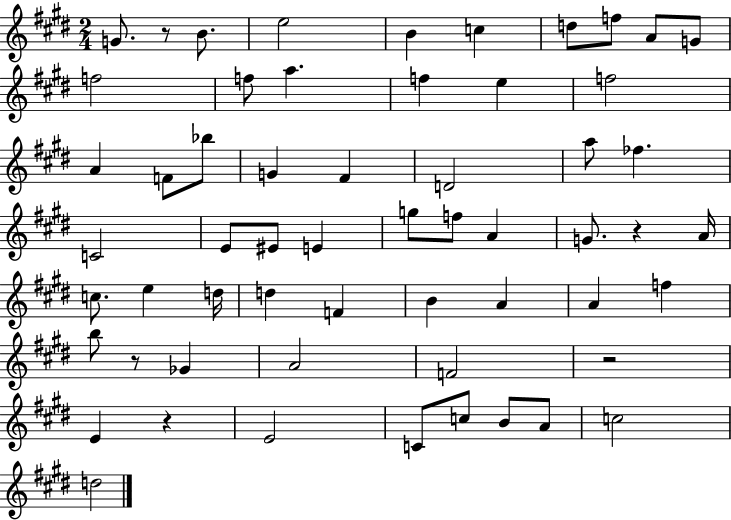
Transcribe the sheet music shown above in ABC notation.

X:1
T:
M:2/4
L:1/8
K:E
=G3/2 z B3/2 | e4 | B2 =c2 | =d =f A =G |
=f4 | =f a3 | =f2 e2 | =f4 |
A2 =F _b | =G2 F2 | =D4 | a _f3 |
=C4 | E ^E =E2 | =g =f A2 | =G3/2 z2 A/2 |
=c3/2 e2 =d/2 | =d2 =F2 | B2 A2 | A2 =f2 |
b z _G2 | A4 | =F4 | z4 |
E2 z2 | E4 | =C =c B A | =c4 |
=d4 |]